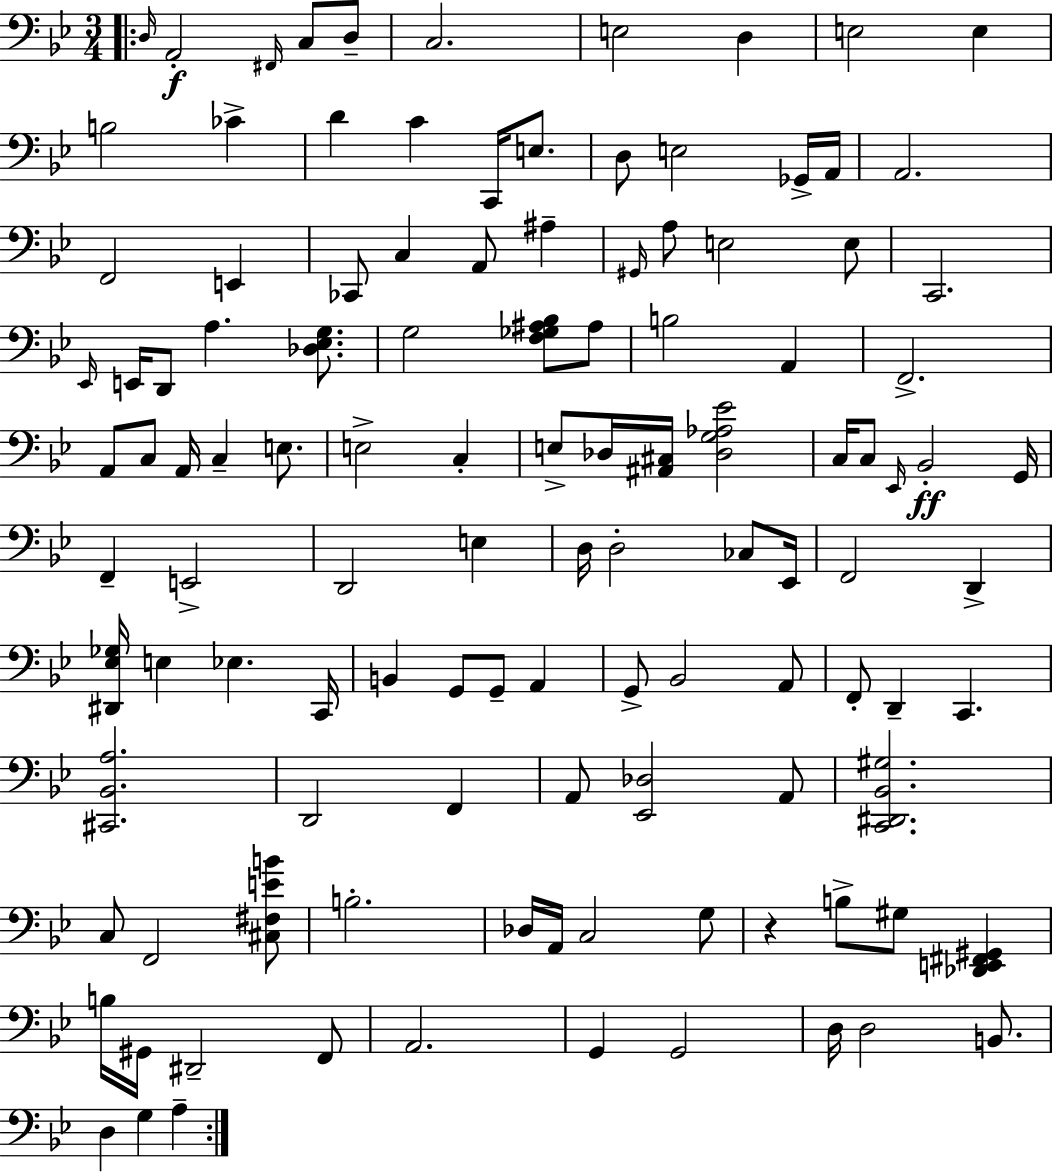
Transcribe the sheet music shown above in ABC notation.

X:1
T:
M:3/4
L:1/8
K:Gm clef=bass
|: {D,/2} !f!.A,,4 {^F,,/2} C, !tenuto!D, | C,6 | =E,4 D,2 | =E,4 =E,2 |
=B,4 !accent!_C2 | D2 C2 C,,/2 =E,3/2 | D, =E,4 !accent!_G,,/2 A,,/2 | A,,6 |
F,,4 =E,,2 | _C,, =C,2 A,, !tenuto!^A,2 | {^G,,/2} A, =E,4 =E, | C,,6 |
{E,,/2} =E,,/2 D,, A,3 [_D,_E,G,]3/2 | G,4 [F,_G,^A,B,] ^A, | =B,4 A,,2 | !accent!F,,6 |
A,, C, A,,/2 !tenuto!C,2 =E,3/2 | !accent!=E,4 .C,2 | !accent!=E, _D,/2 [^A,,^C,]/2 [_D,G,_A,_E]4 | C,/2 C, {E,,/2} !ff!.B,,4 G,,/2 |
!tenuto!F,,2 !accent!=E,,4 | D,,4 =E,2 | D,/2 .D,4 _C, E,,/2 | F,,4 !accent!D,,2 |
[^D,,E,_G,]/2 =E,2 _E,3 C,,/2 | =B,,2 G,, !tenuto!G,, A,,2 | !accent!G,, B,,4 A,, | .F,, !tenuto!D,,2 C,,3 |
[^C,,B,,A,]6 | D,,4 F,,2 | A,, [E,,_D,]4 A,, | [C,,^D,,B,,^G,]6 |
C, F,,4 [^C,^F,=E=B] | .=B,6 | _D,/2 A,,/2 C,4 G, | z2 !accent!=B, ^G, [_D,,=E,,^F,,^G,,]2 |
=B,/2 ^G,,/2 !tenuto!^D,,4 F,, | A,,6 | G,,2 G,,4 | D,/2 D,4 =B,,3/2 |
D,2 G,2 !tenuto!A,2 :|